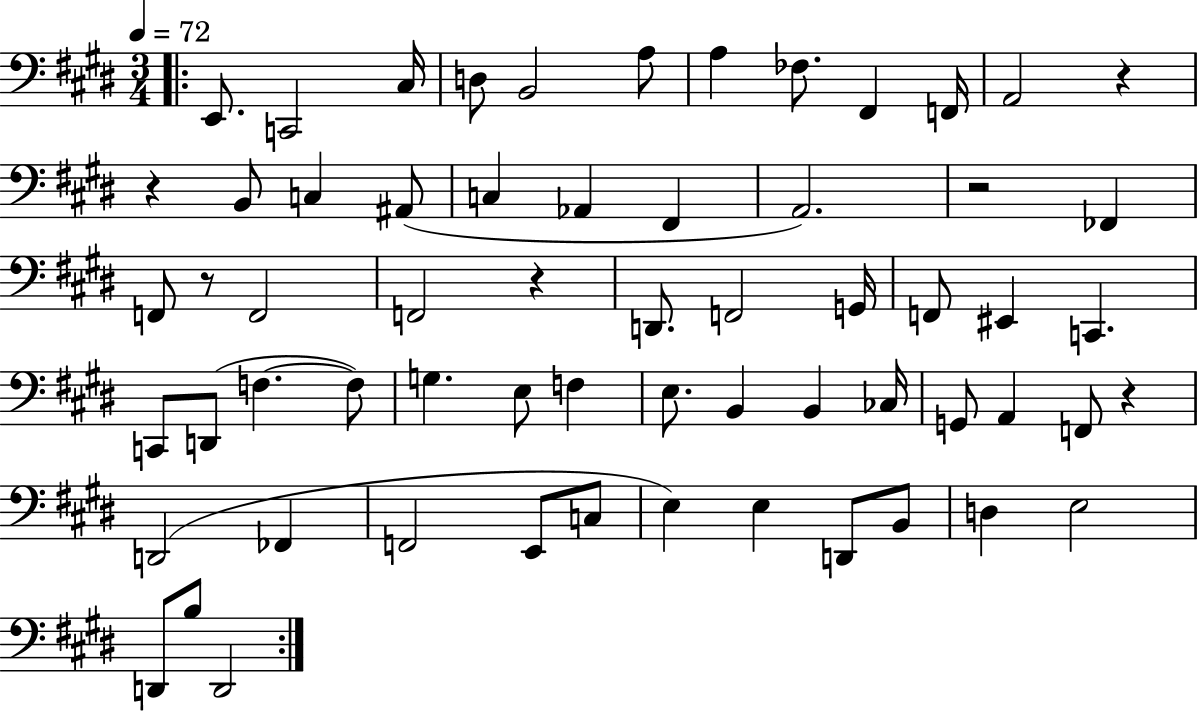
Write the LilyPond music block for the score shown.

{
  \clef bass
  \numericTimeSignature
  \time 3/4
  \key e \major
  \tempo 4 = 72
  \repeat volta 2 { \bar ".|:" e,8. c,2 cis16 | d8 b,2 a8 | a4 fes8. fis,4 f,16 | a,2 r4 | \break r4 b,8 c4 ais,8( | c4 aes,4 fis,4 | a,2.) | r2 fes,4 | \break f,8 r8 f,2 | f,2 r4 | d,8. f,2 g,16 | f,8 eis,4 c,4. | \break c,8 d,8( f4.~ f8) | g4. e8 f4 | e8. b,4 b,4 ces16 | g,8 a,4 f,8 r4 | \break d,2( fes,4 | f,2 e,8 c8 | e4) e4 d,8 b,8 | d4 e2 | \break d,8 b8 d,2 | }
}